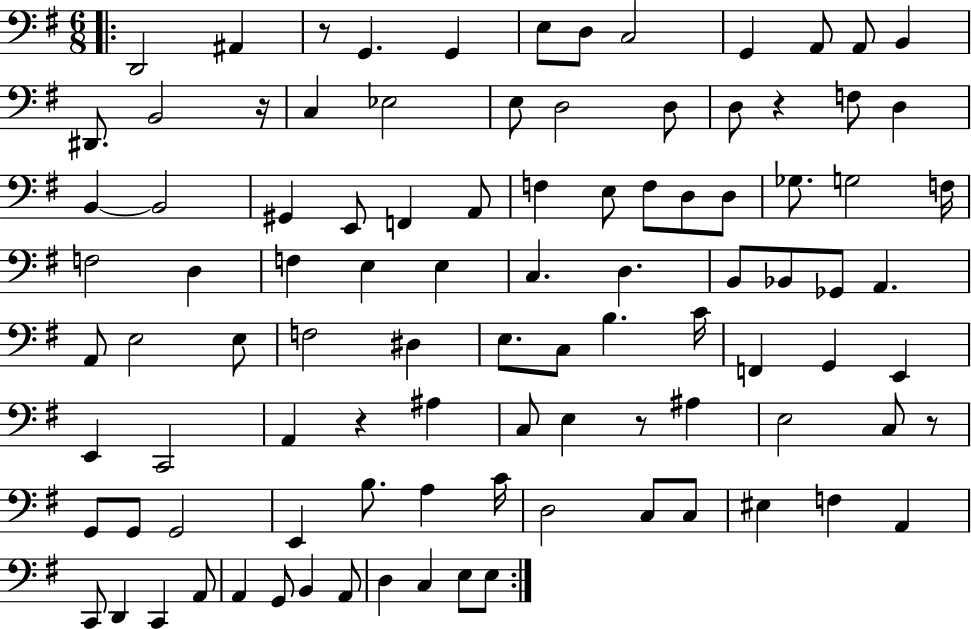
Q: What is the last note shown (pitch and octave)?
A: E3